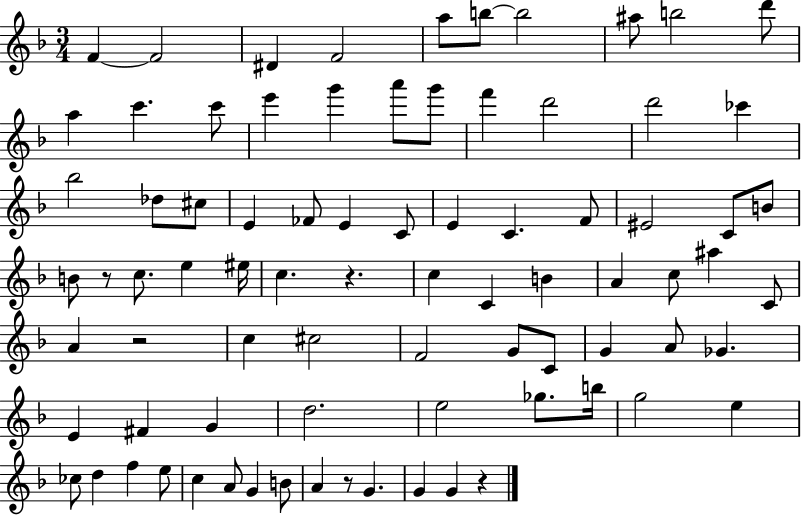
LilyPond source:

{
  \clef treble
  \numericTimeSignature
  \time 3/4
  \key f \major
  f'4~ f'2 | dis'4 f'2 | a''8 b''8~ b''2 | ais''8 b''2 d'''8 | \break a''4 c'''4. c'''8 | e'''4 g'''4 a'''8 g'''8 | f'''4 d'''2 | d'''2 ces'''4 | \break bes''2 des''8 cis''8 | e'4 fes'8 e'4 c'8 | e'4 c'4. f'8 | eis'2 c'8 b'8 | \break b'8 r8 c''8. e''4 eis''16 | c''4. r4. | c''4 c'4 b'4 | a'4 c''8 ais''4 c'8 | \break a'4 r2 | c''4 cis''2 | f'2 g'8 c'8 | g'4 a'8 ges'4. | \break e'4 fis'4 g'4 | d''2. | e''2 ges''8. b''16 | g''2 e''4 | \break ces''8 d''4 f''4 e''8 | c''4 a'8 g'4 b'8 | a'4 r8 g'4. | g'4 g'4 r4 | \break \bar "|."
}